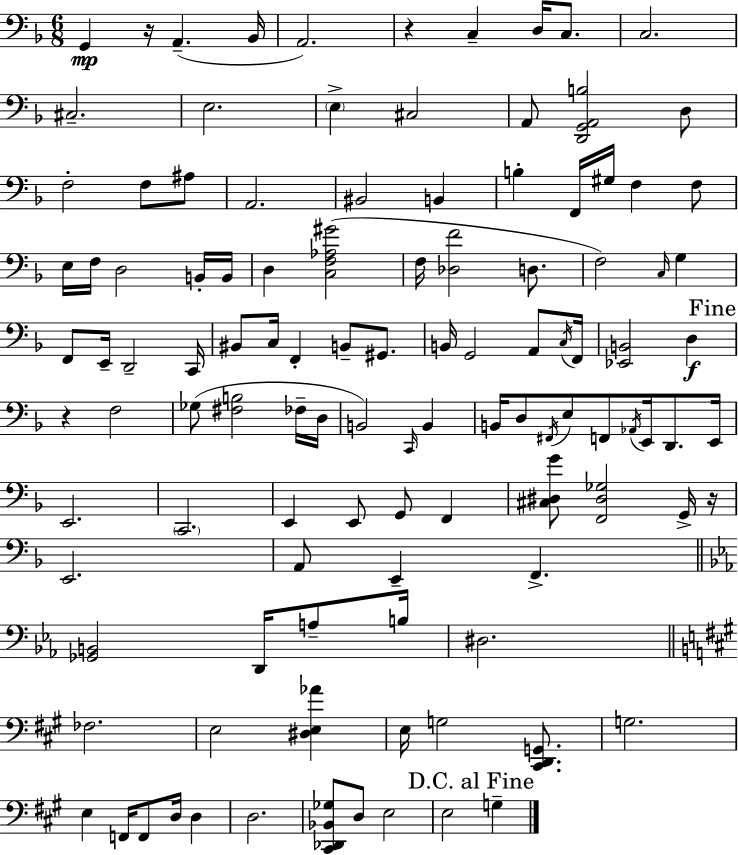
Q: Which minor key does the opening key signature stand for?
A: D minor